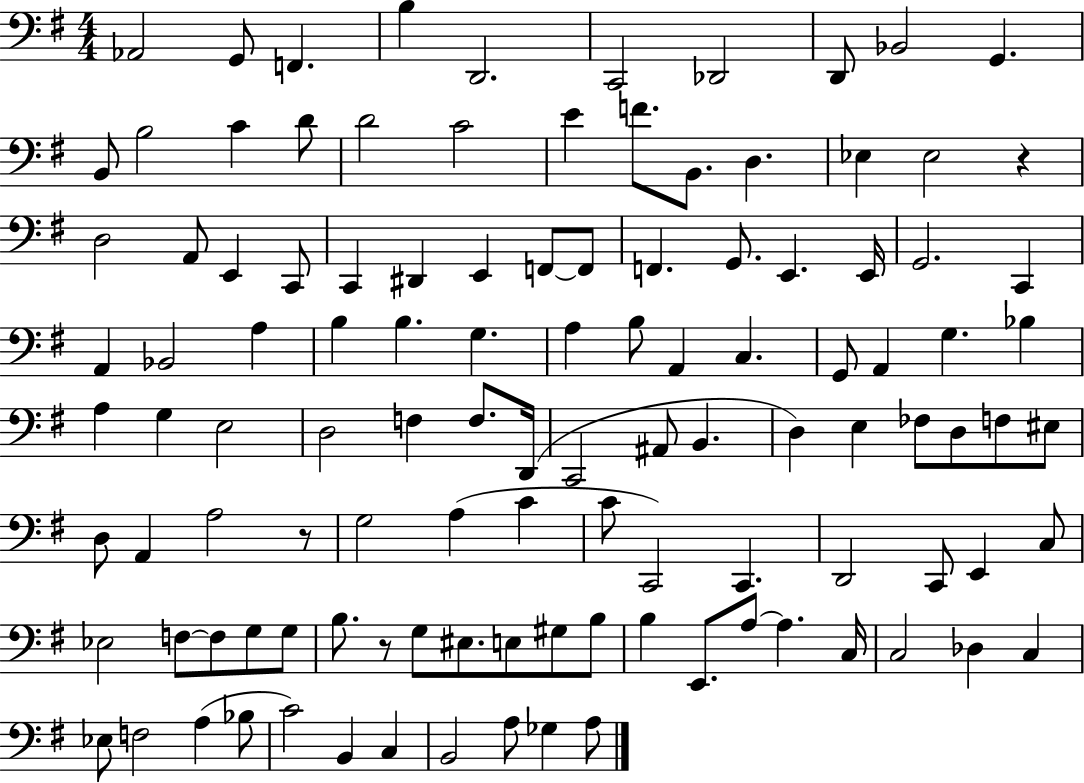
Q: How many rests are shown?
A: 3